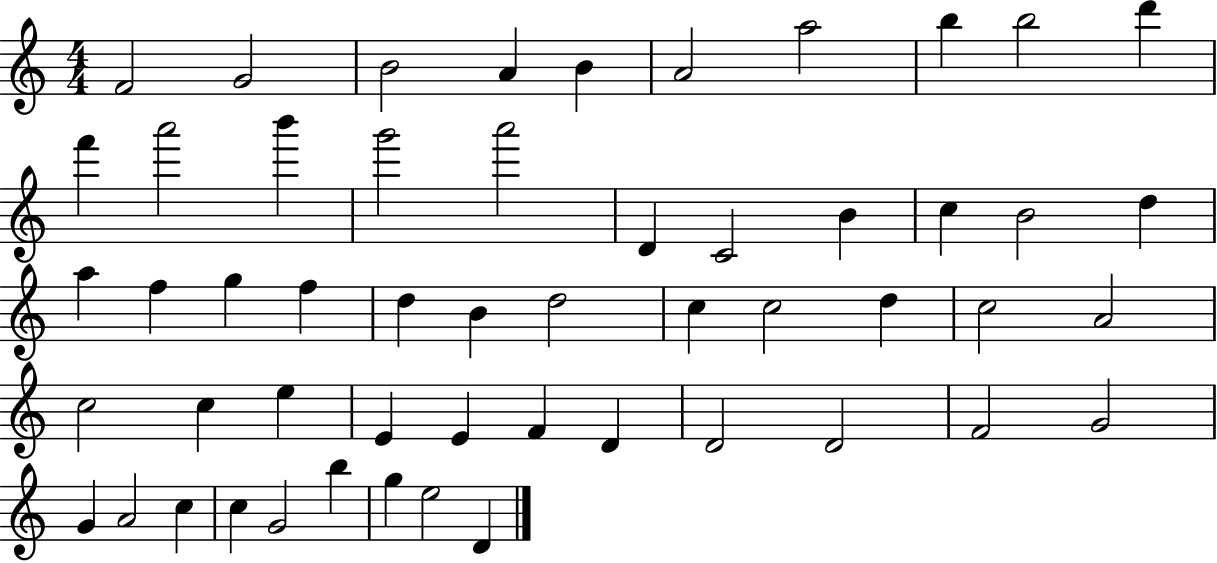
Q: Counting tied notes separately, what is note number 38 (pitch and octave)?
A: E4